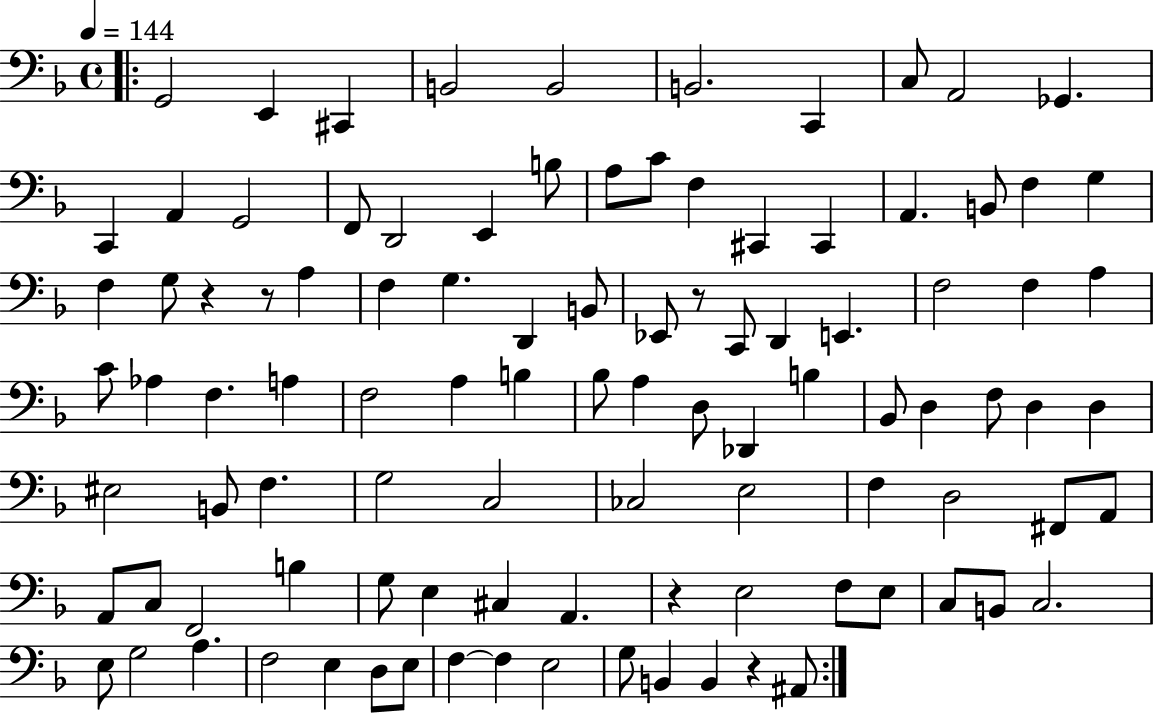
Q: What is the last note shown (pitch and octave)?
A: A#2